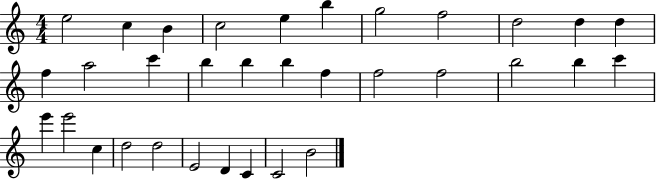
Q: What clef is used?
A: treble